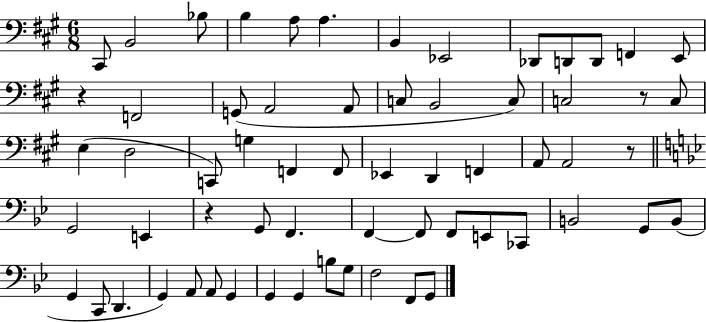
C#2/e B2/h Bb3/e B3/q A3/e A3/q. B2/q Eb2/h Db2/e D2/e D2/e F2/q E2/e R/q F2/h G2/e A2/h A2/e C3/e B2/h C3/e C3/h R/e C3/e E3/q D3/h C2/e G3/q F2/q F2/e Eb2/q D2/q F2/q A2/e A2/h R/e G2/h E2/q R/q G2/e F2/q. F2/q F2/e F2/e E2/e Cb2/e B2/h G2/e B2/e G2/q C2/e D2/q. G2/q A2/e A2/e G2/q G2/q G2/q B3/e G3/e F3/h F2/e G2/e